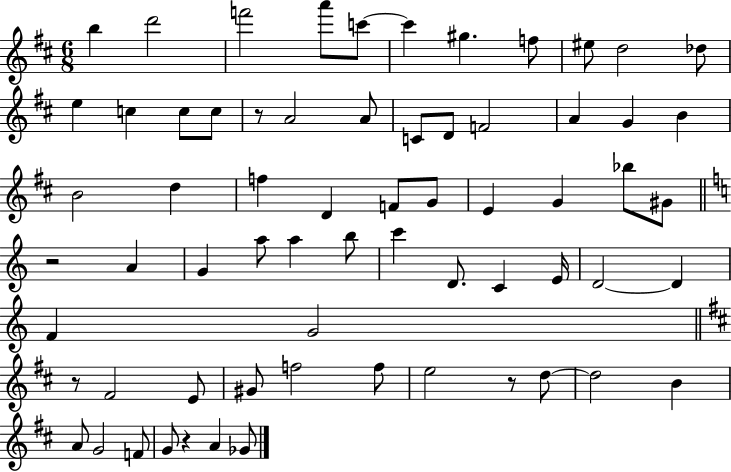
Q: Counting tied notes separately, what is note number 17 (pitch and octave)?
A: A4